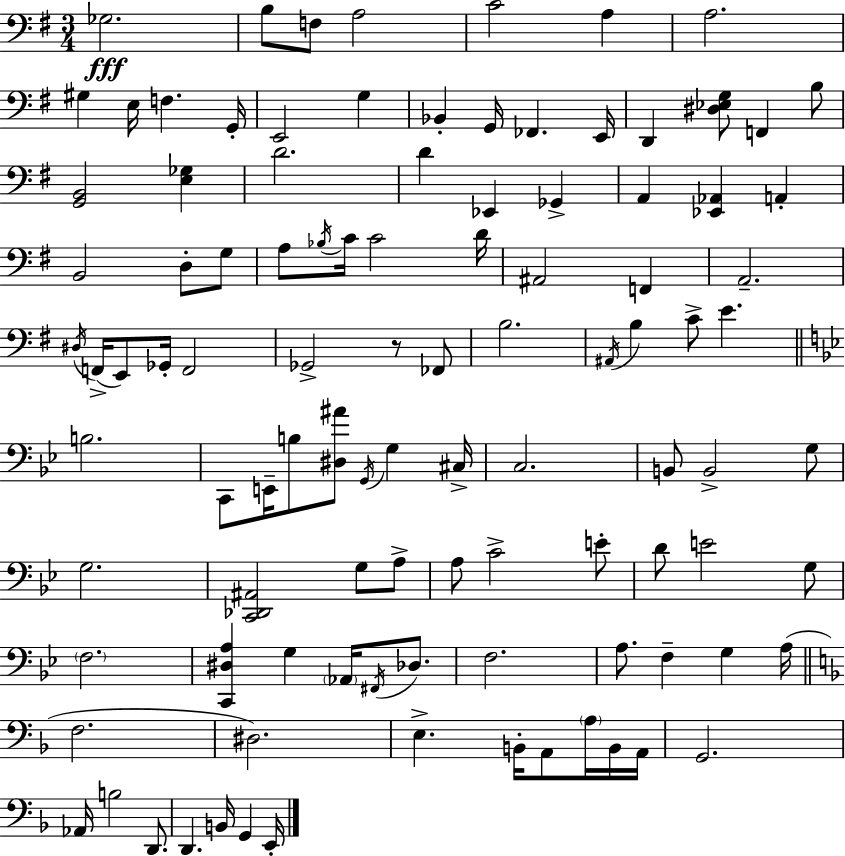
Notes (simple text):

Gb3/h. B3/e F3/e A3/h C4/h A3/q A3/h. G#3/q E3/s F3/q. G2/s E2/h G3/q Bb2/q G2/s Fb2/q. E2/s D2/q [D#3,Eb3,G3]/e F2/q B3/e [G2,B2]/h [E3,Gb3]/q D4/h. D4/q Eb2/q Gb2/q A2/q [Eb2,Ab2]/q A2/q B2/h D3/e G3/e A3/e {Bb3/s} C4/s C4/h D4/s A#2/h F2/q A2/h. {D#3/s} F2/s E2/e Gb2/s F2/h Gb2/h R/e Fb2/e B3/h. {A#2/s} B3/q C4/e E4/q. B3/h. C2/e E2/s B3/e [D#3,A#4]/e {G2/s} G3/q C#3/s C3/h. B2/e B2/h G3/e G3/h. [C2,Db2,A#2]/h G3/e A3/e A3/e C4/h E4/e D4/e E4/h G3/e F3/h. [C2,D#3,A3]/q G3/q Ab2/s {F#2/s} Db3/e. F3/h. A3/e. F3/q G3/q A3/s F3/h. D#3/h. E3/q. B2/s A2/e A3/s B2/s A2/s G2/h. Ab2/s B3/h D2/e. D2/q. B2/s G2/q E2/s